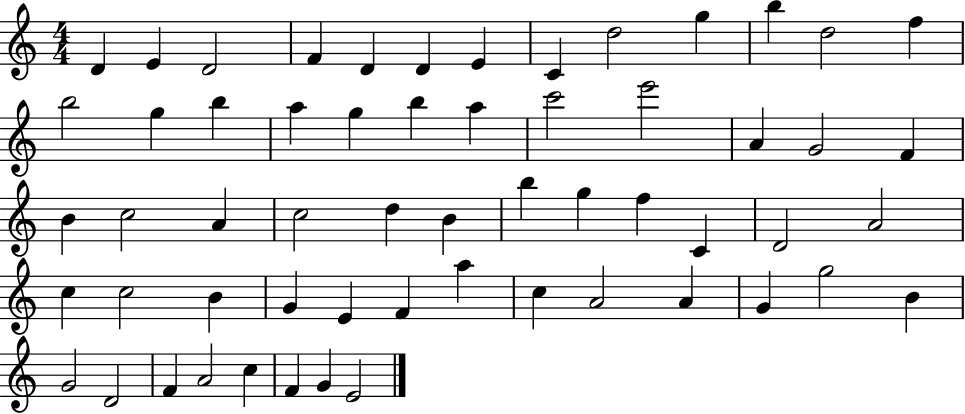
{
  \clef treble
  \numericTimeSignature
  \time 4/4
  \key c \major
  d'4 e'4 d'2 | f'4 d'4 d'4 e'4 | c'4 d''2 g''4 | b''4 d''2 f''4 | \break b''2 g''4 b''4 | a''4 g''4 b''4 a''4 | c'''2 e'''2 | a'4 g'2 f'4 | \break b'4 c''2 a'4 | c''2 d''4 b'4 | b''4 g''4 f''4 c'4 | d'2 a'2 | \break c''4 c''2 b'4 | g'4 e'4 f'4 a''4 | c''4 a'2 a'4 | g'4 g''2 b'4 | \break g'2 d'2 | f'4 a'2 c''4 | f'4 g'4 e'2 | \bar "|."
}